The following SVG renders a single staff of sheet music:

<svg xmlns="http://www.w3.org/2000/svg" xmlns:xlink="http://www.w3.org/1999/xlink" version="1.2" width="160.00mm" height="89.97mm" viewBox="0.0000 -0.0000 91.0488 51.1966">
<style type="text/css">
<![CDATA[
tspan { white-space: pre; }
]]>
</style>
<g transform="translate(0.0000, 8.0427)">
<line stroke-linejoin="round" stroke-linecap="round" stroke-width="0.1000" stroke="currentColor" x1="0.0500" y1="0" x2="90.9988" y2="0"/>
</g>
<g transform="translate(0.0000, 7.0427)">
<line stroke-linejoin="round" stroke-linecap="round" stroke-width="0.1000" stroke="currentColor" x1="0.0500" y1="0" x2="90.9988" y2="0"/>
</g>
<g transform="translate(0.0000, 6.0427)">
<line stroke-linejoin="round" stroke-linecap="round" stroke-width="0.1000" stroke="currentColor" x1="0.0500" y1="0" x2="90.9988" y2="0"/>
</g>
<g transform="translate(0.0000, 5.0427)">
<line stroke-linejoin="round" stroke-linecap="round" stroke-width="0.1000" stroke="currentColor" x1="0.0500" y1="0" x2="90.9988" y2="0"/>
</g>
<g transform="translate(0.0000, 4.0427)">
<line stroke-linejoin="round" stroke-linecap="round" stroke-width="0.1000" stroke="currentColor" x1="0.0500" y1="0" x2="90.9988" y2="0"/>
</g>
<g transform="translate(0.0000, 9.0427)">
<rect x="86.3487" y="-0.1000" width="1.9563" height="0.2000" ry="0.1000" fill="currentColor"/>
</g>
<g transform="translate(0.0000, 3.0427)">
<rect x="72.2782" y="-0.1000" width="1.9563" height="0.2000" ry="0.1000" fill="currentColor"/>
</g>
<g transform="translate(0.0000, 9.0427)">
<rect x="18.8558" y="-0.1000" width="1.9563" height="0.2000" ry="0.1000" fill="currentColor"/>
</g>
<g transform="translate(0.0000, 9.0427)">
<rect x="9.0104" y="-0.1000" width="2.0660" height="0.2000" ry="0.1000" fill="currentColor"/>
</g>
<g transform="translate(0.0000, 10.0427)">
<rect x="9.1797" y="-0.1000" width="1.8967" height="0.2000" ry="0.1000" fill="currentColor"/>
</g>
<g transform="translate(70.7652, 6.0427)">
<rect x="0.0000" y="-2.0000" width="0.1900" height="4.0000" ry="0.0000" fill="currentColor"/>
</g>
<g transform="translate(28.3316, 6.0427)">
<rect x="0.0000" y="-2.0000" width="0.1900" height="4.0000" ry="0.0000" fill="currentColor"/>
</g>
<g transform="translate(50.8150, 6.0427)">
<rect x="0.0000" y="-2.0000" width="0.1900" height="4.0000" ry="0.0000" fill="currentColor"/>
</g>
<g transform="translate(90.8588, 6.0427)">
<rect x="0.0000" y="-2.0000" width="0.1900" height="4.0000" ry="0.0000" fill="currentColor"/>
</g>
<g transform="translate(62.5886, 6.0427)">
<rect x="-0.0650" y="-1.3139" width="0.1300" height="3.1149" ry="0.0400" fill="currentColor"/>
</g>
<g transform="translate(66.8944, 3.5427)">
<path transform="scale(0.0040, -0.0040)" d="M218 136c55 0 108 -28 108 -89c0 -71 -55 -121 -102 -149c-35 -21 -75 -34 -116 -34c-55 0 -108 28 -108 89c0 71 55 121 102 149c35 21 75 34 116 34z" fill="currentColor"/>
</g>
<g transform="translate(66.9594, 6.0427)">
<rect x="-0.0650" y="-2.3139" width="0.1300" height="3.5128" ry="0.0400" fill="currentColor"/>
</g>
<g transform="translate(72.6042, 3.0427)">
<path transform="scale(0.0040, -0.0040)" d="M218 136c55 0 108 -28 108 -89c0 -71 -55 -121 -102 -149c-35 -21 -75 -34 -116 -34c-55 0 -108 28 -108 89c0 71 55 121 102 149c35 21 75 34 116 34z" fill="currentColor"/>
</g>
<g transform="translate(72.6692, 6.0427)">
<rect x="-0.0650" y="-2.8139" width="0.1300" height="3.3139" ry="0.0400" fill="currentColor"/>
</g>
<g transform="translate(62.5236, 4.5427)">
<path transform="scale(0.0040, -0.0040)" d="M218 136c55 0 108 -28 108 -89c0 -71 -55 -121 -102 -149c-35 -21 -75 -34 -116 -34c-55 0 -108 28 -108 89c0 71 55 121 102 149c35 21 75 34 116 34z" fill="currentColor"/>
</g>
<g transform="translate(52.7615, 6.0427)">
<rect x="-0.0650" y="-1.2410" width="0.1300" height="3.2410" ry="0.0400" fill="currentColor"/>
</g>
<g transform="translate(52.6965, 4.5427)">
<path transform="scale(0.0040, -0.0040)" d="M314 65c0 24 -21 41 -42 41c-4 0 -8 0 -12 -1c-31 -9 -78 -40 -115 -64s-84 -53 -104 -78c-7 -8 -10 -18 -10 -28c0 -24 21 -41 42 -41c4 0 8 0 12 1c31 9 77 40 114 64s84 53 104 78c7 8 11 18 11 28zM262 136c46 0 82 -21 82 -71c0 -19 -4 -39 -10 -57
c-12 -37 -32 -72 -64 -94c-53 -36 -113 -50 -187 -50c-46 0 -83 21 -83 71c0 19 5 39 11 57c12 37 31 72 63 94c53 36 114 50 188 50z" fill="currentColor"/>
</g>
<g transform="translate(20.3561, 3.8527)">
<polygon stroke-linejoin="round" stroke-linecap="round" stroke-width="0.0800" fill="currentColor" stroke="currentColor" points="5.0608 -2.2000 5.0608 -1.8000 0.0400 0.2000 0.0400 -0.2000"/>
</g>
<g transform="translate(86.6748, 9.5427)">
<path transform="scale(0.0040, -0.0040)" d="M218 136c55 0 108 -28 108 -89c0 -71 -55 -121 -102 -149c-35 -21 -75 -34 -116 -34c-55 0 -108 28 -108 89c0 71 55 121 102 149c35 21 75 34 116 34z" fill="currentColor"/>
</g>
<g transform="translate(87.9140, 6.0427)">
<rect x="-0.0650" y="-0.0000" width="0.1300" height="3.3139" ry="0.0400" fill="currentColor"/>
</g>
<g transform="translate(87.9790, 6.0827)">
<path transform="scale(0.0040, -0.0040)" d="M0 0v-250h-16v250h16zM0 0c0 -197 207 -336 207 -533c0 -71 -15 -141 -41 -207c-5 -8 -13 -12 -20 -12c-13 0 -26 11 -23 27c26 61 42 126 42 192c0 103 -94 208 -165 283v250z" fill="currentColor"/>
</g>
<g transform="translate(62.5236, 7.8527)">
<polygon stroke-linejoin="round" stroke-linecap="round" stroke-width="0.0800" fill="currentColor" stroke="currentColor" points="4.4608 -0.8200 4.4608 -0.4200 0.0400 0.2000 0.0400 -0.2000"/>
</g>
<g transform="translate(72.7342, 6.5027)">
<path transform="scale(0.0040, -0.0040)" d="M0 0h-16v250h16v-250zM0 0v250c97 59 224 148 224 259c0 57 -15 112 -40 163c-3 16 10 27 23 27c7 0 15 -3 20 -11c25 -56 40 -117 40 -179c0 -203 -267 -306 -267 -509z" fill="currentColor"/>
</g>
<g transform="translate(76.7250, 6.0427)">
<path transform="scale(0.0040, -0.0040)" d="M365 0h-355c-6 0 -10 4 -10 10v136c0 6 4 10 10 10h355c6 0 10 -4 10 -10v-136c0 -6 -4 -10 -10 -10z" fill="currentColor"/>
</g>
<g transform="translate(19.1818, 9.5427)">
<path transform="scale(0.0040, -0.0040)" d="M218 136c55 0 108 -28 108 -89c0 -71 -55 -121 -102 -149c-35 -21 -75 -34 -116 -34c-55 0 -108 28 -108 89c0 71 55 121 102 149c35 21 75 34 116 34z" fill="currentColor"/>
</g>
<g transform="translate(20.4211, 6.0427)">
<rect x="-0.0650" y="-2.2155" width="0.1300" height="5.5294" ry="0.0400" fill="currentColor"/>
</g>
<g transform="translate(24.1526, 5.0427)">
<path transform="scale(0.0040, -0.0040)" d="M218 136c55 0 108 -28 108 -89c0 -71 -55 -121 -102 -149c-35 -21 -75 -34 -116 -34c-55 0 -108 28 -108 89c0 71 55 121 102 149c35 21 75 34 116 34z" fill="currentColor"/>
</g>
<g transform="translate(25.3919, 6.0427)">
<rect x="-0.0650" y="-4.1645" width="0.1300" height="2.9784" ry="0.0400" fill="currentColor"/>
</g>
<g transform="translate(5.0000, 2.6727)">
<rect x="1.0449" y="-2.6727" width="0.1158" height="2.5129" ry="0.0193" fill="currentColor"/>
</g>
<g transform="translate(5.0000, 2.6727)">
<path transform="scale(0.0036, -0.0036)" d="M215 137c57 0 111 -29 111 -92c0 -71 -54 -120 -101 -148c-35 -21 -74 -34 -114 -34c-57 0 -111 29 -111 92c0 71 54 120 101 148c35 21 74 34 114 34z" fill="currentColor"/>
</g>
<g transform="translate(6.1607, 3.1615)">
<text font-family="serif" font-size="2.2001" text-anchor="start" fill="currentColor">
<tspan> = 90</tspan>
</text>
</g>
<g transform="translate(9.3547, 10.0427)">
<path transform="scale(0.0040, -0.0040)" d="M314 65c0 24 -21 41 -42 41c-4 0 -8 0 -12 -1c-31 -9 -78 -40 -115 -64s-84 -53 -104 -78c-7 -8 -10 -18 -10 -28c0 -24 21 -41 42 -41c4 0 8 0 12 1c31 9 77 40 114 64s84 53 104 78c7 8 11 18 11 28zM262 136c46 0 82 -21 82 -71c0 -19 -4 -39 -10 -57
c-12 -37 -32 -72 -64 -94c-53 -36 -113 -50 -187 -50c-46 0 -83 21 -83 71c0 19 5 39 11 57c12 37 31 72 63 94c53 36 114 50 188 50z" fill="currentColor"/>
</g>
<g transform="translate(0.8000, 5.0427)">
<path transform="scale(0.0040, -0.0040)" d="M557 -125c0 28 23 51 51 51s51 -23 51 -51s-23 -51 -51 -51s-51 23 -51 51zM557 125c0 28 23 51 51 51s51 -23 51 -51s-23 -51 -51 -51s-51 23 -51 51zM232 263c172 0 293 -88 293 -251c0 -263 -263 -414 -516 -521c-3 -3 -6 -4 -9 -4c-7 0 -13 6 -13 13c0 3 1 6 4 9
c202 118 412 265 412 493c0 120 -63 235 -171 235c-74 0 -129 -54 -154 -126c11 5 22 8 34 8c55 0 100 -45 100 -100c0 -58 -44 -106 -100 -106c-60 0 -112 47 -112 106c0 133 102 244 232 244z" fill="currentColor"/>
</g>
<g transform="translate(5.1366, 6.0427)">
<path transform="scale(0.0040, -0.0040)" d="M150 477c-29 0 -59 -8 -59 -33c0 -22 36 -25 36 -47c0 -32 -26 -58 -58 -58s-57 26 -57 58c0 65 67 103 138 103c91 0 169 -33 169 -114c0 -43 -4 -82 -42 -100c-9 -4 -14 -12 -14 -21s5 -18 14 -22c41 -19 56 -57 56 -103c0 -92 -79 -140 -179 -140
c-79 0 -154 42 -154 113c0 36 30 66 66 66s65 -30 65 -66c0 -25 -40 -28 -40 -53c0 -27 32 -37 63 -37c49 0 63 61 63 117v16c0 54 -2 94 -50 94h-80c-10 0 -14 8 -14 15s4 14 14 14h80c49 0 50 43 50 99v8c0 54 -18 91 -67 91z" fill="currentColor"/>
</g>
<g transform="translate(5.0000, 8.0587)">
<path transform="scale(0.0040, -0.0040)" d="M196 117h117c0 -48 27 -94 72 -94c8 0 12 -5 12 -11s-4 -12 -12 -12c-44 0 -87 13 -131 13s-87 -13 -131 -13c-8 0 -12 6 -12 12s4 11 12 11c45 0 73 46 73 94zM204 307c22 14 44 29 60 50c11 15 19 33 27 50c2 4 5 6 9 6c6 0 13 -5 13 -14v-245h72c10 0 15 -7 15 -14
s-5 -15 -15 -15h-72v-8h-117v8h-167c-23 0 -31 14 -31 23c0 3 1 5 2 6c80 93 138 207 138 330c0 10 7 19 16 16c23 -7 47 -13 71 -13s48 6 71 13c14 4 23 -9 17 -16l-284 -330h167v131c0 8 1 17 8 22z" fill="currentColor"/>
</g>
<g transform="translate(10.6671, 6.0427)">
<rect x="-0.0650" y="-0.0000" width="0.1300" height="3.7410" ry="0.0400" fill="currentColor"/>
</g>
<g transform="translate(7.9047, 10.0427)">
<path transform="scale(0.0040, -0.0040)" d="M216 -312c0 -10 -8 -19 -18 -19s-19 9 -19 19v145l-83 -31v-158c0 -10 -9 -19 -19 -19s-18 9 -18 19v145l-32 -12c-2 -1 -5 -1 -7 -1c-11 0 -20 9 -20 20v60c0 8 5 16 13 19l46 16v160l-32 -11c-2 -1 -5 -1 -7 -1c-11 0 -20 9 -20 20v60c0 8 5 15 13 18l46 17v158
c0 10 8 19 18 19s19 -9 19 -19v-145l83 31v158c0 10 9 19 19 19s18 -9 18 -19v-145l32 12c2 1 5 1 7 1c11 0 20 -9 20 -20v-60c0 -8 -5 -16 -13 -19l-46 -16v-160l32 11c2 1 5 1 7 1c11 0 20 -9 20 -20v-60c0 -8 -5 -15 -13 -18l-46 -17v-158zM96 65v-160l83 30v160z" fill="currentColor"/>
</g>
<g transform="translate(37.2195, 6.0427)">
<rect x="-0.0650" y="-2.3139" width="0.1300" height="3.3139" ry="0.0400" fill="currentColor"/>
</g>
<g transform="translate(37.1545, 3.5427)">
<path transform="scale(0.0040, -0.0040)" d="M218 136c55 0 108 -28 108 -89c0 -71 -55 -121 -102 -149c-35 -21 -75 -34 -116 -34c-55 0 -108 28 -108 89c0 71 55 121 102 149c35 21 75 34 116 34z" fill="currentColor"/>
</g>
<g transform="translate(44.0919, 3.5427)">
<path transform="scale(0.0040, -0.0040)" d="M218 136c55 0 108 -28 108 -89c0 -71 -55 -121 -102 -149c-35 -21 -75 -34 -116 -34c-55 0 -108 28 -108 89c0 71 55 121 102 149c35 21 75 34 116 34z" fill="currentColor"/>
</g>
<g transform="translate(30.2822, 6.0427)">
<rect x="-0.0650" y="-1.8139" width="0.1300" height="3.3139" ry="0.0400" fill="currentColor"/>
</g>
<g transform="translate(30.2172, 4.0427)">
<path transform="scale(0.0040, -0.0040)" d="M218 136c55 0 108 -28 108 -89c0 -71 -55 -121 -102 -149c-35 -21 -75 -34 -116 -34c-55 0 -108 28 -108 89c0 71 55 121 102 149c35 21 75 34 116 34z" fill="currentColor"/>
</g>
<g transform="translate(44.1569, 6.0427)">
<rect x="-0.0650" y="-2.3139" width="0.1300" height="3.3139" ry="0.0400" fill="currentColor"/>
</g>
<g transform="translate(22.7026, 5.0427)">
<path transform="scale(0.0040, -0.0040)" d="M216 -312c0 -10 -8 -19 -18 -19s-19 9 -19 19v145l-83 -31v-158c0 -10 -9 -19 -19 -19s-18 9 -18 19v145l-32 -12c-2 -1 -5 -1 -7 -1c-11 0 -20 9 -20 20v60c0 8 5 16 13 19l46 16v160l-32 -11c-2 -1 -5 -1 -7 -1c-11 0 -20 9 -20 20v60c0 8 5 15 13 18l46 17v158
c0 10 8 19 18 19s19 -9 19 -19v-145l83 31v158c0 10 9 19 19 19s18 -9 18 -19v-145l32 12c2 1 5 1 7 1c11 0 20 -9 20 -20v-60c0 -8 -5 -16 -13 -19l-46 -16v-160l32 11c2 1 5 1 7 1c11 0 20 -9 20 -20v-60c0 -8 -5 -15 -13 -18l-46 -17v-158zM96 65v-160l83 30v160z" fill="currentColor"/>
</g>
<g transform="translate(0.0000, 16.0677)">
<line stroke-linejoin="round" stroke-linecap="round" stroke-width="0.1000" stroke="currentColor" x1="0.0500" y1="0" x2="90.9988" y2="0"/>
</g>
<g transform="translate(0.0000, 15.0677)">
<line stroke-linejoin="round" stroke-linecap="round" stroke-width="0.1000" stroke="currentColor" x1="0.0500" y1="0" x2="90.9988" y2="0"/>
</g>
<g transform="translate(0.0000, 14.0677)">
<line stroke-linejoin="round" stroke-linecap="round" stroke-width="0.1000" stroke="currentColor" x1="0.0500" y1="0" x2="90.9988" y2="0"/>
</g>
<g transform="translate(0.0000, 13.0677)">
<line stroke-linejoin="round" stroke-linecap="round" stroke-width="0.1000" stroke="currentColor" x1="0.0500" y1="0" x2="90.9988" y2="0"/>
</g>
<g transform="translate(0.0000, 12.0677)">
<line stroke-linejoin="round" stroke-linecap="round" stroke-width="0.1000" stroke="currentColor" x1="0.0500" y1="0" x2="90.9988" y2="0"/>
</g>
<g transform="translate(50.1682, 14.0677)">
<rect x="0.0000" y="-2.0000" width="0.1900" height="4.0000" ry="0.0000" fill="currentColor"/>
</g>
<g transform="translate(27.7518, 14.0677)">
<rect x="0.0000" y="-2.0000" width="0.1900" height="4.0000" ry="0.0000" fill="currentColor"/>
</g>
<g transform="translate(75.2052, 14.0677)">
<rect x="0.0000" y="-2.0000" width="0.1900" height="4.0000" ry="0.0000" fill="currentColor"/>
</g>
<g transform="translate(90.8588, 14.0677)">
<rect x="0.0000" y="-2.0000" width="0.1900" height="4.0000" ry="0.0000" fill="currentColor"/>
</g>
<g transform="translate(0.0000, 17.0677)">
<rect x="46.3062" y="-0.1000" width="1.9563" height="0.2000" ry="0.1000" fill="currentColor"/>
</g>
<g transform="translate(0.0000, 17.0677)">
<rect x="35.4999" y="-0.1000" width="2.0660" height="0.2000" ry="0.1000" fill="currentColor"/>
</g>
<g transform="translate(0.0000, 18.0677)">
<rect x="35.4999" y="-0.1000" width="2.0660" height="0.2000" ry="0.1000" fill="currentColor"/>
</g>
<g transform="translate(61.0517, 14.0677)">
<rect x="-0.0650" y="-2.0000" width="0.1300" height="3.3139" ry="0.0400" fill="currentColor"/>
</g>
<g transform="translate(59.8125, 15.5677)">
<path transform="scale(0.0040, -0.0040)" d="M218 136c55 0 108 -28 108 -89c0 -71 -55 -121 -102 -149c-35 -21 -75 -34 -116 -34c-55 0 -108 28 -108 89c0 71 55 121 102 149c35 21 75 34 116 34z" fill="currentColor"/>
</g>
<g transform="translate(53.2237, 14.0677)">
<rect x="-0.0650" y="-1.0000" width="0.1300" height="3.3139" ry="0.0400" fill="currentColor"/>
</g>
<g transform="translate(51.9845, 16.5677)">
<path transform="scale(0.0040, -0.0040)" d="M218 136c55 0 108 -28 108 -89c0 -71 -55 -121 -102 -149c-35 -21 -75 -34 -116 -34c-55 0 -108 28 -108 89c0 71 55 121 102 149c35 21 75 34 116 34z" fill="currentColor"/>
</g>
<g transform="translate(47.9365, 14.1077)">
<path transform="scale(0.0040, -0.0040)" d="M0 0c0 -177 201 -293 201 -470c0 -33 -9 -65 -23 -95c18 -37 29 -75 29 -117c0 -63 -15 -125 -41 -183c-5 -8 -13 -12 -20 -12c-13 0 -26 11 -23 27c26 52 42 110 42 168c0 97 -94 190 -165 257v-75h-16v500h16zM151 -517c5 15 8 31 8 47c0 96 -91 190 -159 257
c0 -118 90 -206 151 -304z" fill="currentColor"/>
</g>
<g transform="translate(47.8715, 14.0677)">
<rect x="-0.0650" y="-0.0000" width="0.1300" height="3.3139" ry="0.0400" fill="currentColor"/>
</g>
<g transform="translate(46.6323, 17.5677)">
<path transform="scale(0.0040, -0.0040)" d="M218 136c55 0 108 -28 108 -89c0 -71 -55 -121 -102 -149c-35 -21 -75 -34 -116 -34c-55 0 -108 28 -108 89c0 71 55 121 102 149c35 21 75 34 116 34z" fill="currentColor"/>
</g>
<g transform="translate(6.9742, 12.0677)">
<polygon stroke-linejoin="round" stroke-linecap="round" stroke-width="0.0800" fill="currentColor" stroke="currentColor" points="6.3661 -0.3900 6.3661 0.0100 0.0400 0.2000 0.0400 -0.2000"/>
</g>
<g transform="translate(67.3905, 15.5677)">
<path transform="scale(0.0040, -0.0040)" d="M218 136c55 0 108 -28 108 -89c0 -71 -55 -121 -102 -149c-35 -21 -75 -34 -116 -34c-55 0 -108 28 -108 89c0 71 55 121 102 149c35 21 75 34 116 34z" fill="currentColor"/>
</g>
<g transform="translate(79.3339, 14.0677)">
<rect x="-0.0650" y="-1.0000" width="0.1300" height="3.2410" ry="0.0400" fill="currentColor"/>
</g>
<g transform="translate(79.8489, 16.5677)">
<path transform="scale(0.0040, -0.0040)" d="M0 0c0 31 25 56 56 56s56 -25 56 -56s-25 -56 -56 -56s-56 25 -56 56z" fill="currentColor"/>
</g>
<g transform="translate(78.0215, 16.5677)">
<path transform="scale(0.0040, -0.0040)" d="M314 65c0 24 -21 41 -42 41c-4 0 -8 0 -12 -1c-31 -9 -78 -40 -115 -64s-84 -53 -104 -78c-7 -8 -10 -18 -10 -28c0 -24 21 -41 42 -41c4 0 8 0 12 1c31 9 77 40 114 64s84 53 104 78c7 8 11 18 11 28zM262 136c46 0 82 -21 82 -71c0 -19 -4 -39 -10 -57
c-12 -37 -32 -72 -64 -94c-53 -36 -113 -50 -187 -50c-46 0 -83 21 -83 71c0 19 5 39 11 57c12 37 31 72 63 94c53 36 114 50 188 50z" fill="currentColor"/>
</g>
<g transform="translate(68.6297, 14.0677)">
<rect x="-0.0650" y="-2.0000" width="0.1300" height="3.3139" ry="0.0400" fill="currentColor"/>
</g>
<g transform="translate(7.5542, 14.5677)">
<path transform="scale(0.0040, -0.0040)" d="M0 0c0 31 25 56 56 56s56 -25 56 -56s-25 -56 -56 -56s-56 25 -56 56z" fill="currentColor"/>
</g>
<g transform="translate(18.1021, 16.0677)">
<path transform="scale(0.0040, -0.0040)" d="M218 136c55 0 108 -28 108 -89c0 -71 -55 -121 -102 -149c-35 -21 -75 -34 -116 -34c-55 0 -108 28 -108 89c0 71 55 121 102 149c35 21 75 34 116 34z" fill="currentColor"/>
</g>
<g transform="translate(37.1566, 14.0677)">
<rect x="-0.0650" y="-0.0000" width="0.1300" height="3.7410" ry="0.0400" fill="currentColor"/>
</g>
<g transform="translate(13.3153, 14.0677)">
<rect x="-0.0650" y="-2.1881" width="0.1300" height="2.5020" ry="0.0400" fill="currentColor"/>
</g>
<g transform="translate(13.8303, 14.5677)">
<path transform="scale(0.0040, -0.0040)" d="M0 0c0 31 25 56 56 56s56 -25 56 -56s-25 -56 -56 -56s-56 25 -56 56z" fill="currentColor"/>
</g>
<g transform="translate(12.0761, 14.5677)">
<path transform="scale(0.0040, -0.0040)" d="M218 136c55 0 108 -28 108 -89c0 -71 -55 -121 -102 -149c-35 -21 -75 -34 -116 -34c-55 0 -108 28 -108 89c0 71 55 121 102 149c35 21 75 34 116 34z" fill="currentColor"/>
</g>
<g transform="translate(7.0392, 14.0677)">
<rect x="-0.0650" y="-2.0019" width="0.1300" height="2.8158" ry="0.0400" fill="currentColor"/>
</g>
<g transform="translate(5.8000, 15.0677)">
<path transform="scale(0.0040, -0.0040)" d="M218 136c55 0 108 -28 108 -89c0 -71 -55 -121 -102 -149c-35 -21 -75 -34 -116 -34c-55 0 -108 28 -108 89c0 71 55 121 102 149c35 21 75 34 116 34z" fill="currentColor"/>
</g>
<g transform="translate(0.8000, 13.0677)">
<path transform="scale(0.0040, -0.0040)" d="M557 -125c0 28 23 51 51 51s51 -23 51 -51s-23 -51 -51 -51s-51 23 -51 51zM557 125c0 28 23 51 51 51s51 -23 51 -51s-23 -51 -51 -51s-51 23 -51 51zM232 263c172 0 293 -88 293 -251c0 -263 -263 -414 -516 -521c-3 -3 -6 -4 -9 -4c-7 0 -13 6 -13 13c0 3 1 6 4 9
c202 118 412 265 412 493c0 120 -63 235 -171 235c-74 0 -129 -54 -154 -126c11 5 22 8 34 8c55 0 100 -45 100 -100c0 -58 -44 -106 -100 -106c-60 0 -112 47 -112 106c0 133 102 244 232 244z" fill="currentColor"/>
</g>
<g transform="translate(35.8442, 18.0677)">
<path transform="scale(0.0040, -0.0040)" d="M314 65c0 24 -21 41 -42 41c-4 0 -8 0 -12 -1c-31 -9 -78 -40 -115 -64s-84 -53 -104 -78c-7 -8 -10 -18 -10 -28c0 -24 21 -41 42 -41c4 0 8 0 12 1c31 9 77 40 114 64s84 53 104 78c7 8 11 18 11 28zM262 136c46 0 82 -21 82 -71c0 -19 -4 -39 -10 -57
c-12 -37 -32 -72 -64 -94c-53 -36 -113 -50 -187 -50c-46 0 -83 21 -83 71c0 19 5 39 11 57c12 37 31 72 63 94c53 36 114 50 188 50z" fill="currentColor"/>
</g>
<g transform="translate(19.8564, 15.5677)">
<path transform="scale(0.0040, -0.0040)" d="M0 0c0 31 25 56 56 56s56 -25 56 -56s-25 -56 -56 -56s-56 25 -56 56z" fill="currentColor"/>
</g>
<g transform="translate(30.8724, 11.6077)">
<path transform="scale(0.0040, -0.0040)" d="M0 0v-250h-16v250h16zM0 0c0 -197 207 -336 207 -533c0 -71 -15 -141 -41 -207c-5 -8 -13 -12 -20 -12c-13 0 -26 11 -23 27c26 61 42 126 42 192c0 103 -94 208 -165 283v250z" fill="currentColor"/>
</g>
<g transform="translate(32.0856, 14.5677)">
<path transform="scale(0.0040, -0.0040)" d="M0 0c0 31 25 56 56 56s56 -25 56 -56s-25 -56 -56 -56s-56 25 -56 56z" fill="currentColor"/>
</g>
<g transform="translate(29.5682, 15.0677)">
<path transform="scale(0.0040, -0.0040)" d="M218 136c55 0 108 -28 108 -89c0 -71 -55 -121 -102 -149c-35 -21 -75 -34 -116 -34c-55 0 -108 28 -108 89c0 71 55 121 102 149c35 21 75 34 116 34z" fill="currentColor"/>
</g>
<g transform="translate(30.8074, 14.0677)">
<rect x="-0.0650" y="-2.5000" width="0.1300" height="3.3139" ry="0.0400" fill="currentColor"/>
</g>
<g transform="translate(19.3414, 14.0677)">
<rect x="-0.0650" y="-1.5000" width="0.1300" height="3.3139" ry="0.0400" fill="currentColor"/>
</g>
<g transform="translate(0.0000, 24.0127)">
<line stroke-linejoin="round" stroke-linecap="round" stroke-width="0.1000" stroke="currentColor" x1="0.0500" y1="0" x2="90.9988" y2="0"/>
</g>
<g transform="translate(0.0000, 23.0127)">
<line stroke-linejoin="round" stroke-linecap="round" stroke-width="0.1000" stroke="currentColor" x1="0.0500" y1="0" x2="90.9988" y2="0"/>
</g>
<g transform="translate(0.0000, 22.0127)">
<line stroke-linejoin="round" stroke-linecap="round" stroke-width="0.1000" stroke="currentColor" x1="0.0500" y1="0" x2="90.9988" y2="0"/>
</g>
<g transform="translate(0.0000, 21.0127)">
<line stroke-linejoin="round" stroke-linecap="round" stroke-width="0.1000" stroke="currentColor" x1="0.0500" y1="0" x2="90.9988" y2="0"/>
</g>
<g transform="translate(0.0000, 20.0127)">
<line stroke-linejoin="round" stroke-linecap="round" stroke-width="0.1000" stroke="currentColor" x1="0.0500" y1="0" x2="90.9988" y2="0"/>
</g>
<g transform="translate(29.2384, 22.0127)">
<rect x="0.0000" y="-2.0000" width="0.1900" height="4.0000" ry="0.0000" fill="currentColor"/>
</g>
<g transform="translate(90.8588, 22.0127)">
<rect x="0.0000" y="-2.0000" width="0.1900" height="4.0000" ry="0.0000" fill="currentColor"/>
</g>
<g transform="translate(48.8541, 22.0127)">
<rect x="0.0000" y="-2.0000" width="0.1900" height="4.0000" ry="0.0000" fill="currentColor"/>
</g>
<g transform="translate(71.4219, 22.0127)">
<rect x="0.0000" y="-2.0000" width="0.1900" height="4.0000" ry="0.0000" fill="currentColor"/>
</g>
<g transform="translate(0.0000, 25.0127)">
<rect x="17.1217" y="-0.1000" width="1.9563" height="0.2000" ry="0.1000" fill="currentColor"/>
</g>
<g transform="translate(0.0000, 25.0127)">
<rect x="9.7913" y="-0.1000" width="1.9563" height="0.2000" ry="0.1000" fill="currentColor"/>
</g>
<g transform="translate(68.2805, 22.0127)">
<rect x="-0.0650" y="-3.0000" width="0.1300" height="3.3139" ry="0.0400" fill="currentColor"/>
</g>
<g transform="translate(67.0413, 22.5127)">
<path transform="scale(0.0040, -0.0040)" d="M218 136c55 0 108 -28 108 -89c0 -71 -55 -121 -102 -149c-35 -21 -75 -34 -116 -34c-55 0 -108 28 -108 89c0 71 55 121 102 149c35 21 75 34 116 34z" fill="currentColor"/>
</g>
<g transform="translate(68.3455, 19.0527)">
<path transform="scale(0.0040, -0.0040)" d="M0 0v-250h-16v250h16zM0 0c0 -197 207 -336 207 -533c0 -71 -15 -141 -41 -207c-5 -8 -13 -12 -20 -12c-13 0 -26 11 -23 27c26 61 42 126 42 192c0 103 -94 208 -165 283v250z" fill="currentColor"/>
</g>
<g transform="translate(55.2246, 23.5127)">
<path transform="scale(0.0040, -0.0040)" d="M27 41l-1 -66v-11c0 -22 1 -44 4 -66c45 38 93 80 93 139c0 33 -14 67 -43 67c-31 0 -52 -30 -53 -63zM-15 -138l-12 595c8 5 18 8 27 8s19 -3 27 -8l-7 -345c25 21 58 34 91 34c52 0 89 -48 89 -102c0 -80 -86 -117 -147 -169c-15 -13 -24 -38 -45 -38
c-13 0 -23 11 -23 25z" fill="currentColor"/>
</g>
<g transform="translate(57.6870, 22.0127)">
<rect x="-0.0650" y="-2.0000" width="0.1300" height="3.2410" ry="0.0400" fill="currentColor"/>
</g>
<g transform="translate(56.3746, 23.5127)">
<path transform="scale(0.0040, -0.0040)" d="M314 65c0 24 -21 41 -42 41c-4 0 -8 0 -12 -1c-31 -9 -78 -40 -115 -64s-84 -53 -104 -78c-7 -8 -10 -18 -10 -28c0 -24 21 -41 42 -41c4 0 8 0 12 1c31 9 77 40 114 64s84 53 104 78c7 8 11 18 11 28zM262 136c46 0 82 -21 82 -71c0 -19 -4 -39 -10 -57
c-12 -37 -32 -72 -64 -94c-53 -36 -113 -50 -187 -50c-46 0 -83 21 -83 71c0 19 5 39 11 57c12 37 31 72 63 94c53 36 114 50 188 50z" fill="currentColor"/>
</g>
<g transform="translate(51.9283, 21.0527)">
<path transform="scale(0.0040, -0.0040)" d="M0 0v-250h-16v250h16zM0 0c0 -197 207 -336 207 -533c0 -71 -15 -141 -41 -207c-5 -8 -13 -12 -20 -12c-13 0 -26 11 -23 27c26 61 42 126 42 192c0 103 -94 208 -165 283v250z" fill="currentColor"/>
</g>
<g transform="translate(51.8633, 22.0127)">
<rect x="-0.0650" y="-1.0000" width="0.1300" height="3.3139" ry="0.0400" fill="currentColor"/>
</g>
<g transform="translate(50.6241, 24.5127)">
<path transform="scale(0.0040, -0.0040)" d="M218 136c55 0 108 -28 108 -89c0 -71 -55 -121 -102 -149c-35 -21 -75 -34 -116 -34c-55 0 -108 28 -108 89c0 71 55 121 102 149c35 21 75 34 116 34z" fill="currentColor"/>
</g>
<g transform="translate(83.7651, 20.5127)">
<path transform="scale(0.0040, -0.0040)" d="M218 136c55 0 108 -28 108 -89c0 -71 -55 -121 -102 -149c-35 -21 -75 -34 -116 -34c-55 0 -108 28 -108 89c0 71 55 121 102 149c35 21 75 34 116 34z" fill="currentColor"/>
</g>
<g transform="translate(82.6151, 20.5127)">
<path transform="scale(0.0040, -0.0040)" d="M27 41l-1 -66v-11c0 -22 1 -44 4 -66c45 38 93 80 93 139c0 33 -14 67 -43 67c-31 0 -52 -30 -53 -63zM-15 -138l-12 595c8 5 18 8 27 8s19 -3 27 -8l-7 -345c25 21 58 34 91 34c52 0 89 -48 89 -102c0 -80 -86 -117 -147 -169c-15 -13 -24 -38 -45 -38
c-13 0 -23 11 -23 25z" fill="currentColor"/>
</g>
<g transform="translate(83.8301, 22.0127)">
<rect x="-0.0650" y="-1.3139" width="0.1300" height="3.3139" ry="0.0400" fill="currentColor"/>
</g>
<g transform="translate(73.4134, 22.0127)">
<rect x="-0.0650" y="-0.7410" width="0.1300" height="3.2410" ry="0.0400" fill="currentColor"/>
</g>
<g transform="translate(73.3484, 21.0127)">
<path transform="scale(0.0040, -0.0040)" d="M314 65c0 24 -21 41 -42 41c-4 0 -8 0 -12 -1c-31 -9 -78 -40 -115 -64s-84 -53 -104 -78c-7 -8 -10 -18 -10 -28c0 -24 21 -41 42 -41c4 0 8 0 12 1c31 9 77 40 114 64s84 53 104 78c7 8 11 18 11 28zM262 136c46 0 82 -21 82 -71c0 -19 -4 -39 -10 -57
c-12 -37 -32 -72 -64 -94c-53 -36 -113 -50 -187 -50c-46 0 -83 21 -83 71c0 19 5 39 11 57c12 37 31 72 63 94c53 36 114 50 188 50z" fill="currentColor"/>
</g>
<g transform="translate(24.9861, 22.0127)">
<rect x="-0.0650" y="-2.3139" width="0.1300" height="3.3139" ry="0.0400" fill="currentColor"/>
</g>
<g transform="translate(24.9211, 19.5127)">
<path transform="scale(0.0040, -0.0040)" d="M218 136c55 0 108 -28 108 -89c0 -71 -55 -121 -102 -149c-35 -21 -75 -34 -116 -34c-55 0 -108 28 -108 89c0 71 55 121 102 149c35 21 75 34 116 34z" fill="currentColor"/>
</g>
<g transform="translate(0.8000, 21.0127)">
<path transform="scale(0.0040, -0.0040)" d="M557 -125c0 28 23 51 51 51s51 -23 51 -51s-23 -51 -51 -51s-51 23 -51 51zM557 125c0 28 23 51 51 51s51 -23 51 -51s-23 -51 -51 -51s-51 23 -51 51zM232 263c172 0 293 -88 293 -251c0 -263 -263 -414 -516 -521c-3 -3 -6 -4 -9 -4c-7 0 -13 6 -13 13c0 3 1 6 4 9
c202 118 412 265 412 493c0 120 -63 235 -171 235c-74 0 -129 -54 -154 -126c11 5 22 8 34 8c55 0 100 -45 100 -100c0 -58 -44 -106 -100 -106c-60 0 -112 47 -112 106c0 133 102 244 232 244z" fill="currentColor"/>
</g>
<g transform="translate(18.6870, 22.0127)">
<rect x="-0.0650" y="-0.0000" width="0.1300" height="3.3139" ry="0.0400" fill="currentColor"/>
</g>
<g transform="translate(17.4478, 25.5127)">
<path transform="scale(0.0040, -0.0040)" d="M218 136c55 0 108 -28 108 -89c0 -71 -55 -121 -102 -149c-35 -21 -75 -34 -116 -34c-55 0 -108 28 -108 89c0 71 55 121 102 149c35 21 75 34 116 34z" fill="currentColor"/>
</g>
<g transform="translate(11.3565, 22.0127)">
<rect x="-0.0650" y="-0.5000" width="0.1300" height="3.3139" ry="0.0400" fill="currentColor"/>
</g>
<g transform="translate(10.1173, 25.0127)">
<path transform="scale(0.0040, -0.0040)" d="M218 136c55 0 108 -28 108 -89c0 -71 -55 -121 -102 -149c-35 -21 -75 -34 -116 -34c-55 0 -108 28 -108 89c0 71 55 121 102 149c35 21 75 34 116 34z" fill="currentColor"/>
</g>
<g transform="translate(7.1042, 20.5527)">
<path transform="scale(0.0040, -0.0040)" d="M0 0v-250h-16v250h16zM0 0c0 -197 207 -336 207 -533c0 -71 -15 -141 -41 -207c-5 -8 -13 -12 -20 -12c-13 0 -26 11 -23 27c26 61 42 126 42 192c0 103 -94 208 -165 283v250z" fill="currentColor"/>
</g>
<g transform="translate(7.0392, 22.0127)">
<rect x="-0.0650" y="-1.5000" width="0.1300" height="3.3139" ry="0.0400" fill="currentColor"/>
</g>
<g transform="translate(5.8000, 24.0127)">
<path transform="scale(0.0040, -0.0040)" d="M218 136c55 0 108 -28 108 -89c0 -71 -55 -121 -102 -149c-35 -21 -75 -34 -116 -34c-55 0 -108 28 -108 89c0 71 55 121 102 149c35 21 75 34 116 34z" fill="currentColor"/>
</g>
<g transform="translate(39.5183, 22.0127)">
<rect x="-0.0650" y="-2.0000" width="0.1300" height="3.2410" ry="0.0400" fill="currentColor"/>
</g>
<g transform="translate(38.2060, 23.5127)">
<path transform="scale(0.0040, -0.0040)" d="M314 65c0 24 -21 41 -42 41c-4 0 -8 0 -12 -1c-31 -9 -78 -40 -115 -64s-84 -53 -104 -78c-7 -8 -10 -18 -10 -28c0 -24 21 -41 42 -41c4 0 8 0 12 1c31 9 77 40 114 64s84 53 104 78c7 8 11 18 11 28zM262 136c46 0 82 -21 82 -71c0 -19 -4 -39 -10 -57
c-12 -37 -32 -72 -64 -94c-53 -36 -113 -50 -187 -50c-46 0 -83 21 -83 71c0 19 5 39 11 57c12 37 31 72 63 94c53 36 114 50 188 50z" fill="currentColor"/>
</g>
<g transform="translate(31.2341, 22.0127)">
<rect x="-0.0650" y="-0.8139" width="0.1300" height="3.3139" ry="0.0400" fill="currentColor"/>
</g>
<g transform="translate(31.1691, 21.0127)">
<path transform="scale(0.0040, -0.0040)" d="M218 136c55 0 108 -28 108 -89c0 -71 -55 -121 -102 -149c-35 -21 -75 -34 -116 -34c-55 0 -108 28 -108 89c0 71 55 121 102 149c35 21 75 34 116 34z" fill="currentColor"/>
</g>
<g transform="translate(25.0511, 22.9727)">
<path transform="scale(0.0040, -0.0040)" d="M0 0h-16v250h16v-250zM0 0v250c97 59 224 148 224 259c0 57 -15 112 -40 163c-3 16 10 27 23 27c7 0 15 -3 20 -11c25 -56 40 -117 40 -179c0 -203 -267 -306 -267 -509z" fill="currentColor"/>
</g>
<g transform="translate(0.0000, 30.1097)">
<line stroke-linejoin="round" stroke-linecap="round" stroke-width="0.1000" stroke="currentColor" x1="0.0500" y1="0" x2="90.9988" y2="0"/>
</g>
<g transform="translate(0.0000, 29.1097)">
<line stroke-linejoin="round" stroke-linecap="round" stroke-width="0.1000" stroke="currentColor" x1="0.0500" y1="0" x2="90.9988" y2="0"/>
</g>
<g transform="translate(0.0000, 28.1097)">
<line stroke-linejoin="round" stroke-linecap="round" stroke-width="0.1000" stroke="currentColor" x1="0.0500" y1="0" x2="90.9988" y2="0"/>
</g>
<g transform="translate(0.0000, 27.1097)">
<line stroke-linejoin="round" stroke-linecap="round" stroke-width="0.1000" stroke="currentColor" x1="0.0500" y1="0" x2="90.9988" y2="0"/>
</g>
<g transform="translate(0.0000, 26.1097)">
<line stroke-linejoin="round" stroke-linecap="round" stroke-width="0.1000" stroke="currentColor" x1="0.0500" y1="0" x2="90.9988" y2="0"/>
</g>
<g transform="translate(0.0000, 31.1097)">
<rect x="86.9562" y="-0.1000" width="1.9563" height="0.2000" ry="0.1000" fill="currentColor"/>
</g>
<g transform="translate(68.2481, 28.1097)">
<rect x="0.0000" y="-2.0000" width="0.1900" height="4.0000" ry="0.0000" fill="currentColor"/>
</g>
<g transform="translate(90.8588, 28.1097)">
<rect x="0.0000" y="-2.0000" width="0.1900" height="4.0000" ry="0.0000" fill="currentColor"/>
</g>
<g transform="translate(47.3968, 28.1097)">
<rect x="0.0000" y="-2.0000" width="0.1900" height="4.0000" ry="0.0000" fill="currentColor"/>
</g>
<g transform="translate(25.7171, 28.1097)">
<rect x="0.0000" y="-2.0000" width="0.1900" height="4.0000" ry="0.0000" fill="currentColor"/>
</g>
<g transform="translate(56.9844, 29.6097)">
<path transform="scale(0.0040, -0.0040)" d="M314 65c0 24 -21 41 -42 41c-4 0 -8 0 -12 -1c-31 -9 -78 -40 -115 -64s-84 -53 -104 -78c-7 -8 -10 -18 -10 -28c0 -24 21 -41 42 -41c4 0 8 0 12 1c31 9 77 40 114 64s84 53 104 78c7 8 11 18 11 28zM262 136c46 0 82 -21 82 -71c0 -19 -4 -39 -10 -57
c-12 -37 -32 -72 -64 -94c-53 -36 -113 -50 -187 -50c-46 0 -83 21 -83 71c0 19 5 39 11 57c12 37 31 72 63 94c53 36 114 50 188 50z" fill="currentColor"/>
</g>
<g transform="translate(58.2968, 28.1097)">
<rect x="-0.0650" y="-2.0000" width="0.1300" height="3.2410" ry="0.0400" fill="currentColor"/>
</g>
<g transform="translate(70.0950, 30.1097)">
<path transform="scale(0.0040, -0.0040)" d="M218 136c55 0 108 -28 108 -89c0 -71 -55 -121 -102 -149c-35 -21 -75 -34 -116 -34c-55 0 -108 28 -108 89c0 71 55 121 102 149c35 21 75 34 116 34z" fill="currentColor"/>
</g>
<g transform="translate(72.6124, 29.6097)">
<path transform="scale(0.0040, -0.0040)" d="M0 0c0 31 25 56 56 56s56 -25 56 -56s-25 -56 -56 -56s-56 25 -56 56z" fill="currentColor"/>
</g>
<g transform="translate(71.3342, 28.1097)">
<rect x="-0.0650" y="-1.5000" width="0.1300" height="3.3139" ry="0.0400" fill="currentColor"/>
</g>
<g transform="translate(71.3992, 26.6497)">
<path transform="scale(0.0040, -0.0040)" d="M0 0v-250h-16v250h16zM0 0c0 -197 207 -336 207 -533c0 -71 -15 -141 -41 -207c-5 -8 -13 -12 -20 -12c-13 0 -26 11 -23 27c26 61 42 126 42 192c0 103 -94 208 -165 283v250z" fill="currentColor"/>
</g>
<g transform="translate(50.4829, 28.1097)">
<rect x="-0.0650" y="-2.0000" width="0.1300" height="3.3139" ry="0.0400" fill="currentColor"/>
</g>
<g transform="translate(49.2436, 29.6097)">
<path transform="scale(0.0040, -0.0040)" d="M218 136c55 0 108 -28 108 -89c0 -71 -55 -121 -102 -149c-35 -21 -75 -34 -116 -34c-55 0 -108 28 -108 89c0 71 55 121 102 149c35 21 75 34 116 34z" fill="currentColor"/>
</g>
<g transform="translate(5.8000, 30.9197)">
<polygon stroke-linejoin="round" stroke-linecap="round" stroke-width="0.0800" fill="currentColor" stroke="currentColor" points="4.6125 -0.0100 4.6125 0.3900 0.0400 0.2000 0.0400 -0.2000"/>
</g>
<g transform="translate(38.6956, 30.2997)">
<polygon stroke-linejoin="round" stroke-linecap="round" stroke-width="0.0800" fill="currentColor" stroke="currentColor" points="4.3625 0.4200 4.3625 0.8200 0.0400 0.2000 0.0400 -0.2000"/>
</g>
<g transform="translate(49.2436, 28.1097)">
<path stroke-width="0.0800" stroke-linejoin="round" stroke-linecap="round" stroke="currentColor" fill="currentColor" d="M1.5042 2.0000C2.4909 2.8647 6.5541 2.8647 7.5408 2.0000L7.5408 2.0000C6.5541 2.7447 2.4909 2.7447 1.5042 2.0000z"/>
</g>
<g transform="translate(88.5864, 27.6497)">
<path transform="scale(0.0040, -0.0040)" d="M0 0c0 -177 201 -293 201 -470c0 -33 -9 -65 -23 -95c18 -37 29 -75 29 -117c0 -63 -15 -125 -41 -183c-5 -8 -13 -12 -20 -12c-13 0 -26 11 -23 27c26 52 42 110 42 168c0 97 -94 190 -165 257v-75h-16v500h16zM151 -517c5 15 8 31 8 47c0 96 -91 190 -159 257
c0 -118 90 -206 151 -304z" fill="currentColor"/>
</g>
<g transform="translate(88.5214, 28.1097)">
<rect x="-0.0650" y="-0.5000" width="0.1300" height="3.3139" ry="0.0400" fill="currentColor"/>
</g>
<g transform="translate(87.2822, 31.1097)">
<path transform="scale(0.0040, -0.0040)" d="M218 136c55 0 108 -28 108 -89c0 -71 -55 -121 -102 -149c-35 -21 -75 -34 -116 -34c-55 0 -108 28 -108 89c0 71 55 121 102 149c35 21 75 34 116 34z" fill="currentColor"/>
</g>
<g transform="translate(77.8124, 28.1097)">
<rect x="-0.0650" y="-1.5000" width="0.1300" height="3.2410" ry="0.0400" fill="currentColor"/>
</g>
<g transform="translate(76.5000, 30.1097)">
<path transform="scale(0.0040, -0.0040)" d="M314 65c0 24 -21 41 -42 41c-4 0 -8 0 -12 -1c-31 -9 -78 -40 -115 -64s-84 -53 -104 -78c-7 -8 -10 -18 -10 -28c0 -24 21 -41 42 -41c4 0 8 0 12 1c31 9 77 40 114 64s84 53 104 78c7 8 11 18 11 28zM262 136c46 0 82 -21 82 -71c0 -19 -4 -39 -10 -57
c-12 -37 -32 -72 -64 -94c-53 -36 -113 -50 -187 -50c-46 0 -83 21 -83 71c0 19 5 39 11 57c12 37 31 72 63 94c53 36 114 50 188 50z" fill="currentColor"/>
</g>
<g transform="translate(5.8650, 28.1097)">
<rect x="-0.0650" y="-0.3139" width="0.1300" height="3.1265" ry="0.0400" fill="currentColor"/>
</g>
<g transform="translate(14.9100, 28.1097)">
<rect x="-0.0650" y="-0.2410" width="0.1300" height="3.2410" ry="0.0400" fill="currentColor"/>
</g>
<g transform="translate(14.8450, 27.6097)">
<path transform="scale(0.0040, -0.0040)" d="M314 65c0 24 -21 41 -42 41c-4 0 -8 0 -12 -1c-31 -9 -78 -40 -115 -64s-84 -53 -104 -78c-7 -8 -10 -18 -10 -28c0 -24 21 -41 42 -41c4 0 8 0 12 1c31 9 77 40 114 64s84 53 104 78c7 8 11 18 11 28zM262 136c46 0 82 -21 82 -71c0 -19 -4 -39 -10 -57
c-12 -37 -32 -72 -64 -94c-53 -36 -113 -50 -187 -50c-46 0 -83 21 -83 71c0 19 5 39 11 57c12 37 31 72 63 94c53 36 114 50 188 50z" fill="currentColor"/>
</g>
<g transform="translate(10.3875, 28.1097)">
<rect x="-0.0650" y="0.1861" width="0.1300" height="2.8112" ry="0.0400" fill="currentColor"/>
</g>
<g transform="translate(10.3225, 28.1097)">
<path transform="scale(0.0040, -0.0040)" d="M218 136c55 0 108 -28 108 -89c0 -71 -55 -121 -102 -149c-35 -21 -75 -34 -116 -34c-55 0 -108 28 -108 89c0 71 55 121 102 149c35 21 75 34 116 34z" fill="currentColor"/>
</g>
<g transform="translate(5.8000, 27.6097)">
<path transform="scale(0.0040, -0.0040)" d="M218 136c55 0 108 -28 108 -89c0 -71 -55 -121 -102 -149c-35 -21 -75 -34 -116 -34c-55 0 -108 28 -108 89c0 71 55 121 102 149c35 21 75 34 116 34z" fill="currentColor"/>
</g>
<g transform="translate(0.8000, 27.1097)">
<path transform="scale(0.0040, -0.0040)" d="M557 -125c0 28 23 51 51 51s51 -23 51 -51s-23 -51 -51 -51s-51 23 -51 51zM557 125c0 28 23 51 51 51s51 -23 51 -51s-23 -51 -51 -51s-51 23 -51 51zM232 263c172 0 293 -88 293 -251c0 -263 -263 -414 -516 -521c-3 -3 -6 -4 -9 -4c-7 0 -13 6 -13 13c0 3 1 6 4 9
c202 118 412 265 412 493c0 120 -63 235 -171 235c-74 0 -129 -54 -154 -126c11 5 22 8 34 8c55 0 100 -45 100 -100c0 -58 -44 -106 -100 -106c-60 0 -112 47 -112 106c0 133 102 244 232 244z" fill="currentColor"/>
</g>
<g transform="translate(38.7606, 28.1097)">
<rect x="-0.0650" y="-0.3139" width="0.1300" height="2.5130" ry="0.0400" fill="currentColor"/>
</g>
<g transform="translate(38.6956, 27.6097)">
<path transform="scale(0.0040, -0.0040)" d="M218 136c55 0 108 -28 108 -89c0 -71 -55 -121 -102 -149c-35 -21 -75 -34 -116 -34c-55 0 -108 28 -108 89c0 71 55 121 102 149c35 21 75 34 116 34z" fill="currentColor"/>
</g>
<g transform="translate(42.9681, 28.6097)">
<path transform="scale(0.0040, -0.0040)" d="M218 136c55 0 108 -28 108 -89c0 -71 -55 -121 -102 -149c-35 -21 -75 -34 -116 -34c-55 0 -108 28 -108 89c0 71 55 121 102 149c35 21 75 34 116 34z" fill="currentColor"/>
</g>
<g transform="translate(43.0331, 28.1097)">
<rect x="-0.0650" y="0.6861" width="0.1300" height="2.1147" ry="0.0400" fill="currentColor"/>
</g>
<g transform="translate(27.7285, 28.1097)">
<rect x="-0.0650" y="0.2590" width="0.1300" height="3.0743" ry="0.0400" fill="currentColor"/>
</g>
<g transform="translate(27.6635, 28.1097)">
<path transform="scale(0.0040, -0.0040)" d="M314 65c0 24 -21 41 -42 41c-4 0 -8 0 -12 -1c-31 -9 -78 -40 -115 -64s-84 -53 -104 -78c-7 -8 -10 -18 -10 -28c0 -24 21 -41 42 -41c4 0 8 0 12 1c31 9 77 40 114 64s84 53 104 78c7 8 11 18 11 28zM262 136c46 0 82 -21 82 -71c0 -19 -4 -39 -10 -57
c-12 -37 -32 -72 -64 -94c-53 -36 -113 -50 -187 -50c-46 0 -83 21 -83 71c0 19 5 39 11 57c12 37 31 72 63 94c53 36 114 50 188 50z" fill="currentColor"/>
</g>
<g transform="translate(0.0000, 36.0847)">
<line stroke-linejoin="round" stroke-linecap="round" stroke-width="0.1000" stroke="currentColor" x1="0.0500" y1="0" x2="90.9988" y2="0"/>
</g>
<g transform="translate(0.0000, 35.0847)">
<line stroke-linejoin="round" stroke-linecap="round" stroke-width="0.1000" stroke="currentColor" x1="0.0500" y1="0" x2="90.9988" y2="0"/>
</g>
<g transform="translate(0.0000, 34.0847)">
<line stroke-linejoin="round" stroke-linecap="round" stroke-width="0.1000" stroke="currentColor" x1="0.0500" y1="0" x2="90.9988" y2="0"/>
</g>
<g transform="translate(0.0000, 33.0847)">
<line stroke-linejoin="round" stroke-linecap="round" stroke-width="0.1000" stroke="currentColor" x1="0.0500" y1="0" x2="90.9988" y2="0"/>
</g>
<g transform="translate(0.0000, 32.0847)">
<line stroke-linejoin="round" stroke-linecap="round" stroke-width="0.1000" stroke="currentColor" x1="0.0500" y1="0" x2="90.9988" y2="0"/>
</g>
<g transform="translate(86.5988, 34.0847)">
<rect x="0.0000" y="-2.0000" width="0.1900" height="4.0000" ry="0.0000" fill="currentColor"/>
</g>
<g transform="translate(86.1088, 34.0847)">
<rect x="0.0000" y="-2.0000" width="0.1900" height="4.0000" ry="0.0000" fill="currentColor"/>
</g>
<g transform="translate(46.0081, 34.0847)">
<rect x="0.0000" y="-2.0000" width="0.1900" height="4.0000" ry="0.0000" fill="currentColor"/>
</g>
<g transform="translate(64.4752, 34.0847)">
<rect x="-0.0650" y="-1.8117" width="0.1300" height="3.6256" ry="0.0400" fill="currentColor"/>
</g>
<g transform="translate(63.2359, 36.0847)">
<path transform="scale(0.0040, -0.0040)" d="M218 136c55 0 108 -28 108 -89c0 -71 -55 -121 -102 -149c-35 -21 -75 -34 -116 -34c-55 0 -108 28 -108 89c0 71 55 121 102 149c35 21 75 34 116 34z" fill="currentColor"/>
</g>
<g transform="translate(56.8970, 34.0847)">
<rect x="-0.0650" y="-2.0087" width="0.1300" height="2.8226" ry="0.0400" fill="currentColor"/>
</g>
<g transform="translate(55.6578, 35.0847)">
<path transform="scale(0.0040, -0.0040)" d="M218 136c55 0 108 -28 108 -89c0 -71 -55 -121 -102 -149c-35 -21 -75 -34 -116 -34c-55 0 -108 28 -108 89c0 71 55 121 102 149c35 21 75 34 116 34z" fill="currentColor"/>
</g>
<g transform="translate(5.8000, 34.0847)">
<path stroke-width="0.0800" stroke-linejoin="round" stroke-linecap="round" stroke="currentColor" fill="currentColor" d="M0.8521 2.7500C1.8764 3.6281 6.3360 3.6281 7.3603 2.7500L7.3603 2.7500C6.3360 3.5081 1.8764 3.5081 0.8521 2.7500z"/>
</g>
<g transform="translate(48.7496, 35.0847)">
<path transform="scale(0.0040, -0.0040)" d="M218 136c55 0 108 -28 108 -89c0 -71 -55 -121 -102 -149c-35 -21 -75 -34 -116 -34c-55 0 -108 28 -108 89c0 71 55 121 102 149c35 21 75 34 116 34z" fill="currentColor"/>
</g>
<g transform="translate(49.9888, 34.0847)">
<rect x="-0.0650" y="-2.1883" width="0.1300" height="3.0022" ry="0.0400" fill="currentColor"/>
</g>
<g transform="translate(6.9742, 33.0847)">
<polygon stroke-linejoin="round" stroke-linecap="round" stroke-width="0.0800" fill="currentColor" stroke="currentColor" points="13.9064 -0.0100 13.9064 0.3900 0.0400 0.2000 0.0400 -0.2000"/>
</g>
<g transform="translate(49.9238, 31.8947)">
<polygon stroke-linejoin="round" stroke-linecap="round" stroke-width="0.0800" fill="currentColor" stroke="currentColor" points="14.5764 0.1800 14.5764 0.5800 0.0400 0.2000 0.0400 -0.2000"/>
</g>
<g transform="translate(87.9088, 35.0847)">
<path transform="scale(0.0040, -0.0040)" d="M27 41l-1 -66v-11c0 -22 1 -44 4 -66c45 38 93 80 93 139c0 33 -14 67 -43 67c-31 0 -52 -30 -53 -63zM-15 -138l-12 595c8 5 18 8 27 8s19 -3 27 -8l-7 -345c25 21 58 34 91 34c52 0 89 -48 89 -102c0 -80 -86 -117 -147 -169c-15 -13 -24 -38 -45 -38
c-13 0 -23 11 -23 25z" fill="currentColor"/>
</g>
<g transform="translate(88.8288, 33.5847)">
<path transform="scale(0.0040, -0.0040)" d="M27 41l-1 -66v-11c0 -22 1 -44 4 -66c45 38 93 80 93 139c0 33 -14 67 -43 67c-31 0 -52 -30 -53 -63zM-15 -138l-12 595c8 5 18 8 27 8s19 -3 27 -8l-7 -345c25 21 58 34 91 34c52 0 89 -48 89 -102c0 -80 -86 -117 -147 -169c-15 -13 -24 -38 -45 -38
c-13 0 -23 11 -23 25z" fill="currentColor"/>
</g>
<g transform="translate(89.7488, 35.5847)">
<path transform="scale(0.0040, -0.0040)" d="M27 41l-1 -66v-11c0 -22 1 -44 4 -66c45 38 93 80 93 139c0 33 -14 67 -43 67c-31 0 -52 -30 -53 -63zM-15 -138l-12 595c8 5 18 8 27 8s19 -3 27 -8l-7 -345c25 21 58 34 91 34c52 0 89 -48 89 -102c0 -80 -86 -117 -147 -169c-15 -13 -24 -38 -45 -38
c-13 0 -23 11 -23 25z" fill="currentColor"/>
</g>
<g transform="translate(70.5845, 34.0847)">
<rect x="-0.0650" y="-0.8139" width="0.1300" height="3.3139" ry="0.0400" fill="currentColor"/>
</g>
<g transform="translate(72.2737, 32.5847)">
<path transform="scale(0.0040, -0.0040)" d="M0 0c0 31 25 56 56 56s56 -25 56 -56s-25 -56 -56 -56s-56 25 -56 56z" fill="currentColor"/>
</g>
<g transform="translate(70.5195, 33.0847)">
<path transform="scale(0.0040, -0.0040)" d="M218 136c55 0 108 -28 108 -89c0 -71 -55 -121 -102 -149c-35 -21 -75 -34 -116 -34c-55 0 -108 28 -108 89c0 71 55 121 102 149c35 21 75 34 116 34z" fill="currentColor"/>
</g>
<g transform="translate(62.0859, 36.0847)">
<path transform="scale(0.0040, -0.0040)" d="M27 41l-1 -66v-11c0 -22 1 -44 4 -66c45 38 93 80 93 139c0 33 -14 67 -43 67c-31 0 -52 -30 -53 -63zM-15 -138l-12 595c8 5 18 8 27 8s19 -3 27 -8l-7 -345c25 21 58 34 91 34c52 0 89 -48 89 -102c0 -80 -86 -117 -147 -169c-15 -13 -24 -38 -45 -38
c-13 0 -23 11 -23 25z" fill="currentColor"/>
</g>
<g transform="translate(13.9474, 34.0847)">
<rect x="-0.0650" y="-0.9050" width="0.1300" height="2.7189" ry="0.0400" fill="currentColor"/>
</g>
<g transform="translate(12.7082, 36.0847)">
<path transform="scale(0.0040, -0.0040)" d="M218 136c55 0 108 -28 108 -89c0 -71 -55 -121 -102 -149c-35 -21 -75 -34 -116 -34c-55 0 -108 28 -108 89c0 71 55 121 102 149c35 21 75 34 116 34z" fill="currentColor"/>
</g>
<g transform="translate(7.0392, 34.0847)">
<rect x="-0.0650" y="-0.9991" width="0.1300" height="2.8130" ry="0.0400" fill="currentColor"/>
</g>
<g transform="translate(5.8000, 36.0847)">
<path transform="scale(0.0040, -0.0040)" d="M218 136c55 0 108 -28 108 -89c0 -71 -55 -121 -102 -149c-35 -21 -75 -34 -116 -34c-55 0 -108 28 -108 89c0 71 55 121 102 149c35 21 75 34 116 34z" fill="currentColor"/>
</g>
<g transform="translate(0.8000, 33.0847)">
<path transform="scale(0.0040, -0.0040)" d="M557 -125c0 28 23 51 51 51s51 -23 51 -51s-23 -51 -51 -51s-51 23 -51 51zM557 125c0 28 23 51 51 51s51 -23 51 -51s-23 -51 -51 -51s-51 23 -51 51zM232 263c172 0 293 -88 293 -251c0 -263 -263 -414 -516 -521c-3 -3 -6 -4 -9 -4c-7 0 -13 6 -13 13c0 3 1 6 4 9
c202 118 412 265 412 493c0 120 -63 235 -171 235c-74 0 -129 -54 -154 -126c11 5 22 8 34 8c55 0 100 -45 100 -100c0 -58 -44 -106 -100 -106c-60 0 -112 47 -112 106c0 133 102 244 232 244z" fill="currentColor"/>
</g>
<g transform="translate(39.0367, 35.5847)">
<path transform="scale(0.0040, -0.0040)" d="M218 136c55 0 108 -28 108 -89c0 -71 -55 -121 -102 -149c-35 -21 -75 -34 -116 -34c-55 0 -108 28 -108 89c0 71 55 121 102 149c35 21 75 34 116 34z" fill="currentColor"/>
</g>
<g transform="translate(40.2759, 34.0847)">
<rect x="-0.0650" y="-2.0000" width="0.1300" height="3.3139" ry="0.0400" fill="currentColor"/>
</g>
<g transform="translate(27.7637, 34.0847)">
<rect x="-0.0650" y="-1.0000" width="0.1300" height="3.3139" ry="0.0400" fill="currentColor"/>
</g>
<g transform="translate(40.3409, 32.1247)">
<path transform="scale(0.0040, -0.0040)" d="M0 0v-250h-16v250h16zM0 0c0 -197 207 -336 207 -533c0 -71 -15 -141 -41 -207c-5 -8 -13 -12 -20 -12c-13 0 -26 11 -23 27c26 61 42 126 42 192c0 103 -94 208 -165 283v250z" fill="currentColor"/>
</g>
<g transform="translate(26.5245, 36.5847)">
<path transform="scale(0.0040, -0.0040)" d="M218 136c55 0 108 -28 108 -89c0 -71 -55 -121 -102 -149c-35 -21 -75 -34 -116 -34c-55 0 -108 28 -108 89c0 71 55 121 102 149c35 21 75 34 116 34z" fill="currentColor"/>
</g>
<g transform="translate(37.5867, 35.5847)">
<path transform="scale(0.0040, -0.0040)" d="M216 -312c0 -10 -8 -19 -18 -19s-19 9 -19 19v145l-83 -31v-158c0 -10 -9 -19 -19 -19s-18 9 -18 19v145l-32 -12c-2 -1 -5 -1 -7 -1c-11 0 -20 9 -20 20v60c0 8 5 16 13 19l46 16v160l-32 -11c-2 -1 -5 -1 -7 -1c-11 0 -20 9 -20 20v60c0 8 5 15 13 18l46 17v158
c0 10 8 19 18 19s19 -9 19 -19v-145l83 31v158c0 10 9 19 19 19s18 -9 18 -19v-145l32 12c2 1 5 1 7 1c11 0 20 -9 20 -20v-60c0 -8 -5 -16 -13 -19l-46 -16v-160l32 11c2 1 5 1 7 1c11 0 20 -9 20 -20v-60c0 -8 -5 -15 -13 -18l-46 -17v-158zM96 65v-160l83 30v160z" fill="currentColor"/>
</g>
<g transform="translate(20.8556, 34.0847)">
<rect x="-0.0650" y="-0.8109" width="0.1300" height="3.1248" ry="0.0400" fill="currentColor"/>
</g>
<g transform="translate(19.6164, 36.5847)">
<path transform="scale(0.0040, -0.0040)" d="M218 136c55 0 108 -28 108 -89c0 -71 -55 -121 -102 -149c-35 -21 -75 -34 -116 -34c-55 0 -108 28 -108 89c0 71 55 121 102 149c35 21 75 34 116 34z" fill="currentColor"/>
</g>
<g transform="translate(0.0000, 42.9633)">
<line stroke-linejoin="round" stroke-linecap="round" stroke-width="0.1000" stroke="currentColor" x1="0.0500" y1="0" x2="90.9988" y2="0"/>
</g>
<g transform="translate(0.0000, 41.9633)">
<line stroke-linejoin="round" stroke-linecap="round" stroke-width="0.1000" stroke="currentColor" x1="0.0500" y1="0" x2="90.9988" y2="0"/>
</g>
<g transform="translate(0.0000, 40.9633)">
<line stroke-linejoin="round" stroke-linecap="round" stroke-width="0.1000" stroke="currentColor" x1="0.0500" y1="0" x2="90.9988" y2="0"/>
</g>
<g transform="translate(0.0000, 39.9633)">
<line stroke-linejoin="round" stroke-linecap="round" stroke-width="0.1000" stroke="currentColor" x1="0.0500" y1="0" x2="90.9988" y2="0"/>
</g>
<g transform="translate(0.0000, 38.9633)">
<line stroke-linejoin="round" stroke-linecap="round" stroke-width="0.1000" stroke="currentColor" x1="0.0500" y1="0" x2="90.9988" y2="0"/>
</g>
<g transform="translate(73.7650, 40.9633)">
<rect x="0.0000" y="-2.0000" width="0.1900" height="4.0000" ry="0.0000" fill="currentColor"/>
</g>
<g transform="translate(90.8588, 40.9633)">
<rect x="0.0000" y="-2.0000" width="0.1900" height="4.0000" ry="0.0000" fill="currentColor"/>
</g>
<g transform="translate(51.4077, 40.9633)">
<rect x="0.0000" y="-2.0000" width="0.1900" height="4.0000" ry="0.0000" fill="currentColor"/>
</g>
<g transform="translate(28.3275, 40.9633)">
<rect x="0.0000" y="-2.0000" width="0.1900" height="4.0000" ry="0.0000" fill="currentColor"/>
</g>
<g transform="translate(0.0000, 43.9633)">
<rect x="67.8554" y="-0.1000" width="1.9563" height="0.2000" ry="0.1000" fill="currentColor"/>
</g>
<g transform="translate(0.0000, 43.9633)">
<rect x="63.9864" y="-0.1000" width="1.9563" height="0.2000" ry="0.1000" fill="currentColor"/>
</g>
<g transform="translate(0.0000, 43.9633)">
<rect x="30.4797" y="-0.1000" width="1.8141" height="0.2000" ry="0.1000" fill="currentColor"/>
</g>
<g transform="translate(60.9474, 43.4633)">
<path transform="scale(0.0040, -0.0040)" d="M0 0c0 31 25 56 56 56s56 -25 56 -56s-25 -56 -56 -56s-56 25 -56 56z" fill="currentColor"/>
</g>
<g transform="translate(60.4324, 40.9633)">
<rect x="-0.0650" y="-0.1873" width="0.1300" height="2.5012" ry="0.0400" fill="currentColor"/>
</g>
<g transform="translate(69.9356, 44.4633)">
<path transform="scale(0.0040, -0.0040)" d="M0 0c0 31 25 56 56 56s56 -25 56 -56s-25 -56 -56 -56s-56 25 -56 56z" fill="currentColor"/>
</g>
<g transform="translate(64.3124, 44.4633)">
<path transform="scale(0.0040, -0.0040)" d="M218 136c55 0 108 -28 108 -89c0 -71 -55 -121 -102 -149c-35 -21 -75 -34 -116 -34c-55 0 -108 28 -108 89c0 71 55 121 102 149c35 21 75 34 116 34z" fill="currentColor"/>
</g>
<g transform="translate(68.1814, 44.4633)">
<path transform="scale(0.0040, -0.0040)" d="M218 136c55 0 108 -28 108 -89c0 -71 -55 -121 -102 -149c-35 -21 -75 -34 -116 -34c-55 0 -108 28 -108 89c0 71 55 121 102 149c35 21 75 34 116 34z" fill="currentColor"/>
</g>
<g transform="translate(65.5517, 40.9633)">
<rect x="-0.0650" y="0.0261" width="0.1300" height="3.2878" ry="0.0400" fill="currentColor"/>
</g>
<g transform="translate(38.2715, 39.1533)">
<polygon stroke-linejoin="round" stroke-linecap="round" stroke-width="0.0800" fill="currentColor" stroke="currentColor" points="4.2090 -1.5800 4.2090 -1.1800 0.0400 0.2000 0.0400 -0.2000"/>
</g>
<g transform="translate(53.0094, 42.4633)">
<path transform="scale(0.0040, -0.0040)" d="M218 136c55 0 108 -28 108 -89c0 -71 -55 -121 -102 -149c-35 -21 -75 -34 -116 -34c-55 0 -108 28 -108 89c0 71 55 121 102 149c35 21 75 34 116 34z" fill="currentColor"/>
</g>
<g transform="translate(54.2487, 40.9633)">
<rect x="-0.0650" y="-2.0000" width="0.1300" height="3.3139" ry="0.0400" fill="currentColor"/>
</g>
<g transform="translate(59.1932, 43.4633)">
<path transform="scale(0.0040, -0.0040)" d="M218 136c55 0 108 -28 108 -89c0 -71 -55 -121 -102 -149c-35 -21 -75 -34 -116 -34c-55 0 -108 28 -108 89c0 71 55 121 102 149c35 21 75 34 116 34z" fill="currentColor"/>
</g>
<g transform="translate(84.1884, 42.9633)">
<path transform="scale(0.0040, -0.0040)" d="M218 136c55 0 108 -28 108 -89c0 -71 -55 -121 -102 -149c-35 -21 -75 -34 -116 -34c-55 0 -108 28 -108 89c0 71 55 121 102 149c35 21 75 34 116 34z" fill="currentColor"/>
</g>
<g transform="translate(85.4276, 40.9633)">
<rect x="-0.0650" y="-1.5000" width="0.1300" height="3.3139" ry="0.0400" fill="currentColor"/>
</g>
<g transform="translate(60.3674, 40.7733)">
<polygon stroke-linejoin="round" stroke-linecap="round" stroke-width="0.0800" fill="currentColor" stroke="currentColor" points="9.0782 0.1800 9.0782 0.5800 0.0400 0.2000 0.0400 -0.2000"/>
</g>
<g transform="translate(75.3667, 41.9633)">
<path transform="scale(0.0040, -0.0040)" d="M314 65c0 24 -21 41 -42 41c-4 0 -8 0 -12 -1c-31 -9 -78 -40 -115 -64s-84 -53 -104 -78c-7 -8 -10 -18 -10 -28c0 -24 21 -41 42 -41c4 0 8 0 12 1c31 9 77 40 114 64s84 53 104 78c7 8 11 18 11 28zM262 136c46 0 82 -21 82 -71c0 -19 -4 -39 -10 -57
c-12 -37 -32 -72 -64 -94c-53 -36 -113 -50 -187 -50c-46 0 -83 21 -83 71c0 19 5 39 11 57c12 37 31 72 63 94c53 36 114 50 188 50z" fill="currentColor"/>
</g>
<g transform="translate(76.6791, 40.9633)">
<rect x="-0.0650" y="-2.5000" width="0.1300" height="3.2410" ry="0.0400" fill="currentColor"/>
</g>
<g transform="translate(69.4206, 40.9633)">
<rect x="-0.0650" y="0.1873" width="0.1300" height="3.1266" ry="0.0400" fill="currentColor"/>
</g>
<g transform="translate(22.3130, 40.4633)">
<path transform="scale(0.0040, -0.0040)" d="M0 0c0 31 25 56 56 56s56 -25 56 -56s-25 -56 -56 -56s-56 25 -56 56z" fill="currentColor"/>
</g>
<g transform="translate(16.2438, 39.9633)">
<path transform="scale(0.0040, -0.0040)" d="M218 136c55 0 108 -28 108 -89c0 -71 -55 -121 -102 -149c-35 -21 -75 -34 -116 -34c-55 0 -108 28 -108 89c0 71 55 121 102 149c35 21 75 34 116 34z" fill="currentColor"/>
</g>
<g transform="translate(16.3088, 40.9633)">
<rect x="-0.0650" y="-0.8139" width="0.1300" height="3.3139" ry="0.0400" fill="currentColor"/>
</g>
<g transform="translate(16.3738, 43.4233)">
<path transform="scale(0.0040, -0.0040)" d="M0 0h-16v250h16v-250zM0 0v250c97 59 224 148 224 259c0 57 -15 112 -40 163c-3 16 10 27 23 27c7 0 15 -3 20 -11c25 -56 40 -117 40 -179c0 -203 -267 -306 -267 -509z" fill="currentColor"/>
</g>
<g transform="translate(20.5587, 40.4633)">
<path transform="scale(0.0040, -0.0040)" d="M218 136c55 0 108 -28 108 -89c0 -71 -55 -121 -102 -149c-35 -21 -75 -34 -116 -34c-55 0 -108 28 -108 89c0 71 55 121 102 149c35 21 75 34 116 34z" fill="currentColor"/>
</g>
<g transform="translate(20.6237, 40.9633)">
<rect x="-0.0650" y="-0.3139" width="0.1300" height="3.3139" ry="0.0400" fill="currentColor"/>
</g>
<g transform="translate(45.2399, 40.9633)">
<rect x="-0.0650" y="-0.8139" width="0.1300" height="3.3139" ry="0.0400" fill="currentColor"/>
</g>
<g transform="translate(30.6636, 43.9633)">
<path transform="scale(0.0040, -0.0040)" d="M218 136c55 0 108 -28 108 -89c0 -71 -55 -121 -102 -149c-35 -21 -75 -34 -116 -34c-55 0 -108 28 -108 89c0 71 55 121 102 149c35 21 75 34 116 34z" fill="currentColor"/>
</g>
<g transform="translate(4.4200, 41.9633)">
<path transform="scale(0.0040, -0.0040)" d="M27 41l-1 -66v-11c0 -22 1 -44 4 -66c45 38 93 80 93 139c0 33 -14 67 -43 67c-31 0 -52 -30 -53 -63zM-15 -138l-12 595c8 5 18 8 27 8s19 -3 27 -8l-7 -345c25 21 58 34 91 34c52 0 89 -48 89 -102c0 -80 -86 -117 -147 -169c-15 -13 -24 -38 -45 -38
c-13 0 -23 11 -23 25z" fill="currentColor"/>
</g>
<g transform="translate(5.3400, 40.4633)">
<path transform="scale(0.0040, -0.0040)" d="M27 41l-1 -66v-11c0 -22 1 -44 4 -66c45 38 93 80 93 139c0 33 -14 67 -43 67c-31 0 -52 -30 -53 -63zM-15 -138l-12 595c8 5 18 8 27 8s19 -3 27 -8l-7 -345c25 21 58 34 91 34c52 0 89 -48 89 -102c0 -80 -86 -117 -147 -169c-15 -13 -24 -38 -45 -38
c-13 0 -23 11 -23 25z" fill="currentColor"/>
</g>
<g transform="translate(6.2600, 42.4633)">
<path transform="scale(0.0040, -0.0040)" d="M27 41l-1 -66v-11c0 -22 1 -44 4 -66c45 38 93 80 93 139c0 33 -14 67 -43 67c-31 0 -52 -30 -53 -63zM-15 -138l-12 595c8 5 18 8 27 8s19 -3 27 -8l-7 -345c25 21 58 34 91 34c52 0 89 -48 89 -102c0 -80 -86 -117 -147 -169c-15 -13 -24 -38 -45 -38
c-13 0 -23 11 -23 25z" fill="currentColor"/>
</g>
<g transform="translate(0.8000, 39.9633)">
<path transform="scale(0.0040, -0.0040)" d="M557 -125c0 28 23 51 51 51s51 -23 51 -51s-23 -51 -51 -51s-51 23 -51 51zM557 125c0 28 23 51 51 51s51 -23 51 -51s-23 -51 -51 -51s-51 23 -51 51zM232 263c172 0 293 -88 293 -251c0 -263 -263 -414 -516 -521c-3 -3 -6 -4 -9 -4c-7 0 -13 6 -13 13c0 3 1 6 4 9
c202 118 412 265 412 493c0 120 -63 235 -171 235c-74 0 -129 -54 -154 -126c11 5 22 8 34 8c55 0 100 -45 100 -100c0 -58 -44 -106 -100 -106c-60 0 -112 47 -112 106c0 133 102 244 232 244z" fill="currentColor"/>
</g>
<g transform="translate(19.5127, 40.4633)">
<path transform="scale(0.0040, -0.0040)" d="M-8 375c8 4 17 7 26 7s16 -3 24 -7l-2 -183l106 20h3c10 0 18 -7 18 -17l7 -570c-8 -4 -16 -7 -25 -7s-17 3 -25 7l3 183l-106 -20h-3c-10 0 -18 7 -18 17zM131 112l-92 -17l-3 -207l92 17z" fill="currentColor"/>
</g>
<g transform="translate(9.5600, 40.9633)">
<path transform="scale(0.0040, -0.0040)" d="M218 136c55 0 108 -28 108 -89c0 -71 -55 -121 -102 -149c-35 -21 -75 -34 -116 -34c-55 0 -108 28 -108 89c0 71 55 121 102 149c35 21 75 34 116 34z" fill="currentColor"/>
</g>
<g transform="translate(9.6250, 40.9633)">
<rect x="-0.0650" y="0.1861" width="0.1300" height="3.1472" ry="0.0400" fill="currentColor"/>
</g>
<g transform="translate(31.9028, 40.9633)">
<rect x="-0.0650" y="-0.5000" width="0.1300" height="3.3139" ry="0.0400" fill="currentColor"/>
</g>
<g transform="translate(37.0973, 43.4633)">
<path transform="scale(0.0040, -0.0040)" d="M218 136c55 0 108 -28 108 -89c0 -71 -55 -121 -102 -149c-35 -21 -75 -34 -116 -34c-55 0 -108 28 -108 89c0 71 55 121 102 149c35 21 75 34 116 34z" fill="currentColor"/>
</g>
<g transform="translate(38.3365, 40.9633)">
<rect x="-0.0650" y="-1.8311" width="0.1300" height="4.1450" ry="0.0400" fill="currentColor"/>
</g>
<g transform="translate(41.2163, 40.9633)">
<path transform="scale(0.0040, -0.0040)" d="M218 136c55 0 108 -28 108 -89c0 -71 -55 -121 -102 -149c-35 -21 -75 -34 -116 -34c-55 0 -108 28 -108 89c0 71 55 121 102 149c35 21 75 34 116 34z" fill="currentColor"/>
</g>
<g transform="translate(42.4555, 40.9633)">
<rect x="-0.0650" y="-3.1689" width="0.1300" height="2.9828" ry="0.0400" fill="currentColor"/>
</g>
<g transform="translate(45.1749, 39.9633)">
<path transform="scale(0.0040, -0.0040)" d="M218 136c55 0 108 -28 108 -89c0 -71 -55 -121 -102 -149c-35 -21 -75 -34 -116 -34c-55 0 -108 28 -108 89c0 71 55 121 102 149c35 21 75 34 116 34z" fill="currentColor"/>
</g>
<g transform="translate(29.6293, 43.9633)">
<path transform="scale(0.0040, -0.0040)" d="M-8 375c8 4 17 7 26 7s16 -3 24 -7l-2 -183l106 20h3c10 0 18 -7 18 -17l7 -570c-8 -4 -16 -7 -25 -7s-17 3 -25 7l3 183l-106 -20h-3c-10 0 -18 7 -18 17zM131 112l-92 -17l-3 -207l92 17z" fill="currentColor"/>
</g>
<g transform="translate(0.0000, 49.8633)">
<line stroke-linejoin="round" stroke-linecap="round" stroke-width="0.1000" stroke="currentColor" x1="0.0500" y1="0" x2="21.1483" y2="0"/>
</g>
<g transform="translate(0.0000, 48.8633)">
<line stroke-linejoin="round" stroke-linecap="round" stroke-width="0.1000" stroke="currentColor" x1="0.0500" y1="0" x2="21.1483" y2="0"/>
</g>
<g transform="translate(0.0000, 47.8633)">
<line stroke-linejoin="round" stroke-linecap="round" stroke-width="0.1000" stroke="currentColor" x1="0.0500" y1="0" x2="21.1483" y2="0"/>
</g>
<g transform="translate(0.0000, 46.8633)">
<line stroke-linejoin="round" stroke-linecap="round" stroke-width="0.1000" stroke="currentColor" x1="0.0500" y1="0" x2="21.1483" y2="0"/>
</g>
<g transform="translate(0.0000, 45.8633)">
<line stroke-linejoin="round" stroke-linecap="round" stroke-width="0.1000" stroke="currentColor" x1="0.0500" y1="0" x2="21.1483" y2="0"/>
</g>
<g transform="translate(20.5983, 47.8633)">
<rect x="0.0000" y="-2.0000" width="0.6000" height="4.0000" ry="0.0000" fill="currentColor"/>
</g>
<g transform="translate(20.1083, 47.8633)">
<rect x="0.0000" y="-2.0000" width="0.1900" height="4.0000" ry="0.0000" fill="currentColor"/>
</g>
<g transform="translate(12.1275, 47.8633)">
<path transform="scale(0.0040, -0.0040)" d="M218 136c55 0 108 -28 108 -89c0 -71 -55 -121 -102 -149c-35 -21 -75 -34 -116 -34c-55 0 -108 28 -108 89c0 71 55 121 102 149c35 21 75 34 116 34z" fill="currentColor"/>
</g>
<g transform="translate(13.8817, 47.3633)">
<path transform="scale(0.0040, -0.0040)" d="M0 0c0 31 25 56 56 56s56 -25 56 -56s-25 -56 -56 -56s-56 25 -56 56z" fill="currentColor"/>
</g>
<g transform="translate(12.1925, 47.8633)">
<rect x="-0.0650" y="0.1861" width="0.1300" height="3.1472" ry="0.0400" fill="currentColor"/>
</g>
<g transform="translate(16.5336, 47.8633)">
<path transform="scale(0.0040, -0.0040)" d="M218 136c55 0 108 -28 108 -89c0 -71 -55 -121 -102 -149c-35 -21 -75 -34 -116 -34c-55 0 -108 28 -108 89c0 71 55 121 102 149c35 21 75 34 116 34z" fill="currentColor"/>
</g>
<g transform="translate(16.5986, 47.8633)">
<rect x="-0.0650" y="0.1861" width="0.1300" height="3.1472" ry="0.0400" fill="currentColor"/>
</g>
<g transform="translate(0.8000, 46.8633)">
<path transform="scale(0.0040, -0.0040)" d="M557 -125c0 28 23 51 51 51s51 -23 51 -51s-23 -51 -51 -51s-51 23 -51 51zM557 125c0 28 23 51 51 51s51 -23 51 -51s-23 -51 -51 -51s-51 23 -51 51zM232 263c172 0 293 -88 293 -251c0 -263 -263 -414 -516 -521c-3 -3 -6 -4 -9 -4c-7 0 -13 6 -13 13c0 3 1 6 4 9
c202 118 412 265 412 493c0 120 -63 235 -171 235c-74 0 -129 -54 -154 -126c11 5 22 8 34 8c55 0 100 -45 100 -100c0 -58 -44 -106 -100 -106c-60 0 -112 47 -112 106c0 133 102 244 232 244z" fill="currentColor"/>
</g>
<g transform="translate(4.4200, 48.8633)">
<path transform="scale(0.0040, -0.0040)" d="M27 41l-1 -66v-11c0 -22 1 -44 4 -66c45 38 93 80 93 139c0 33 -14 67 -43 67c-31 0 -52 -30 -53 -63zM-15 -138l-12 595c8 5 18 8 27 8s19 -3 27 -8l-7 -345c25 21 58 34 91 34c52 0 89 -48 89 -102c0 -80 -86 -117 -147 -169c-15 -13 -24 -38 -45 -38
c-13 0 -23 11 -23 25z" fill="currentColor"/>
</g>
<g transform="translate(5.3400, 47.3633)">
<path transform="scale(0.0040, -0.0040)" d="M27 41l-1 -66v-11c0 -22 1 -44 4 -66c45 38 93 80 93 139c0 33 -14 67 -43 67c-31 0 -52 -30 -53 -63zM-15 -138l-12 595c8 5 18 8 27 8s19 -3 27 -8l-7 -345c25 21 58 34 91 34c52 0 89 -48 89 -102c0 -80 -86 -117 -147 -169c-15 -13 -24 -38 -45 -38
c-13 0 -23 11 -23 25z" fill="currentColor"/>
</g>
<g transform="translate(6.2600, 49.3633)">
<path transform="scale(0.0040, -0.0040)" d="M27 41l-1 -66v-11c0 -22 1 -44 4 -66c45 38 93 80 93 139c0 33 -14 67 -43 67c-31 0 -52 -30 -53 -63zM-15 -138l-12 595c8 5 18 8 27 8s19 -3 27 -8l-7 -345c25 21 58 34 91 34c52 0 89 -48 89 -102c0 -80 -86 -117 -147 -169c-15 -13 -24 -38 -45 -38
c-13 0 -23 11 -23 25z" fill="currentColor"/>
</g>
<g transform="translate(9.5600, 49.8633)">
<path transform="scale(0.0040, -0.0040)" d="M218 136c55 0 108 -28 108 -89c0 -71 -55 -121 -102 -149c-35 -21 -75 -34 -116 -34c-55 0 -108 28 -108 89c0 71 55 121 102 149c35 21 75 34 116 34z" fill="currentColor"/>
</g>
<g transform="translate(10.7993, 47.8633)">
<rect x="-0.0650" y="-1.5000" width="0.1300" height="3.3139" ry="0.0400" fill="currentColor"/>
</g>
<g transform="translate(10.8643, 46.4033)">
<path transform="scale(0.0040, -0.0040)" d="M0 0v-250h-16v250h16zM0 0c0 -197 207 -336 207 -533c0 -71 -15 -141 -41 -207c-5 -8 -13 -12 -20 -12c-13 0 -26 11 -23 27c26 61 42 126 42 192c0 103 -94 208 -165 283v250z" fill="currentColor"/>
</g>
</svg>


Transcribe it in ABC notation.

X:1
T:
M:3/4
L:1/8
Q:1/4=90
K:C clef=bass
^C,,4 D,, ^F, | A,2 B,2 B,2 | G,4 G, B, | C z4 D,, |
B,,3/2 C,3/2 G,,3 | B,,3/2 C,,4 D,,/2 | F,,2 A,,2 A,,2 | F,,6 |
G,, E,,2 D,,2 B, | F,2 A,,4 | F,, _A,,4 C, | F,4 _G,2 |
E, D, E,4 | D,4 E, C, | A,,2- A,,4 | G,,3/2 G,,4 E,,/2 |
G,,- G,, F,, F,,2 ^A,, | B,, B,, _G,, F,3 ||
K:Cm clef=bass
D,2 F, =E,3 | =E,,2 F,, D, F,2 | A,,2 F,,3/2 D,, D,,3/2 | B,,4 G,,2 |
G,, D,3 D,2 |]